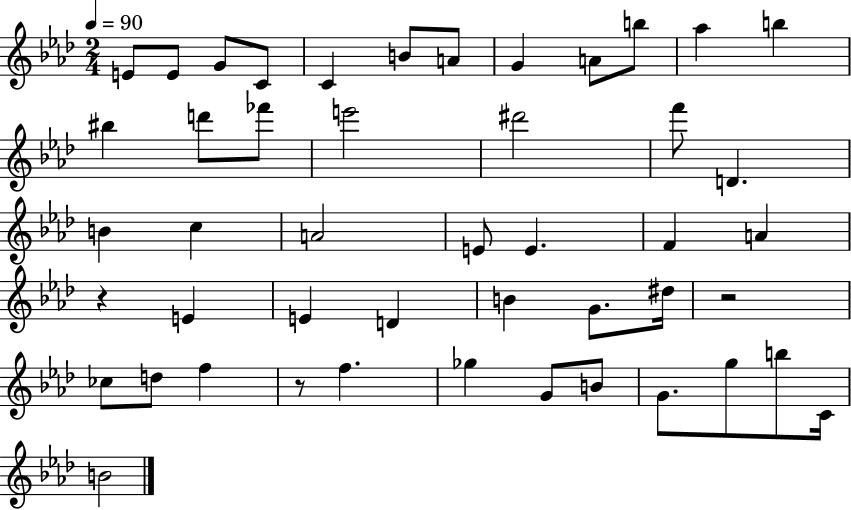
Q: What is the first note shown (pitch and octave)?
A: E4